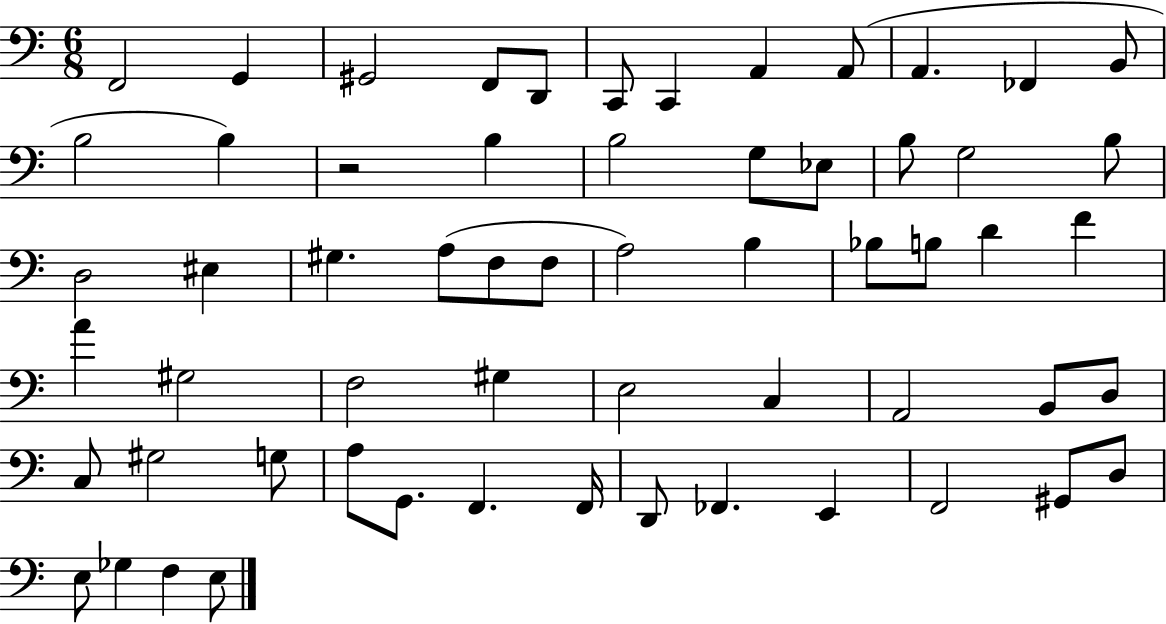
{
  \clef bass
  \numericTimeSignature
  \time 6/8
  \key c \major
  f,2 g,4 | gis,2 f,8 d,8 | c,8 c,4 a,4 a,8( | a,4. fes,4 b,8 | \break b2 b4) | r2 b4 | b2 g8 ees8 | b8 g2 b8 | \break d2 eis4 | gis4. a8( f8 f8 | a2) b4 | bes8 b8 d'4 f'4 | \break a'4 gis2 | f2 gis4 | e2 c4 | a,2 b,8 d8 | \break c8 gis2 g8 | a8 g,8. f,4. f,16 | d,8 fes,4. e,4 | f,2 gis,8 d8 | \break e8 ges4 f4 e8 | \bar "|."
}